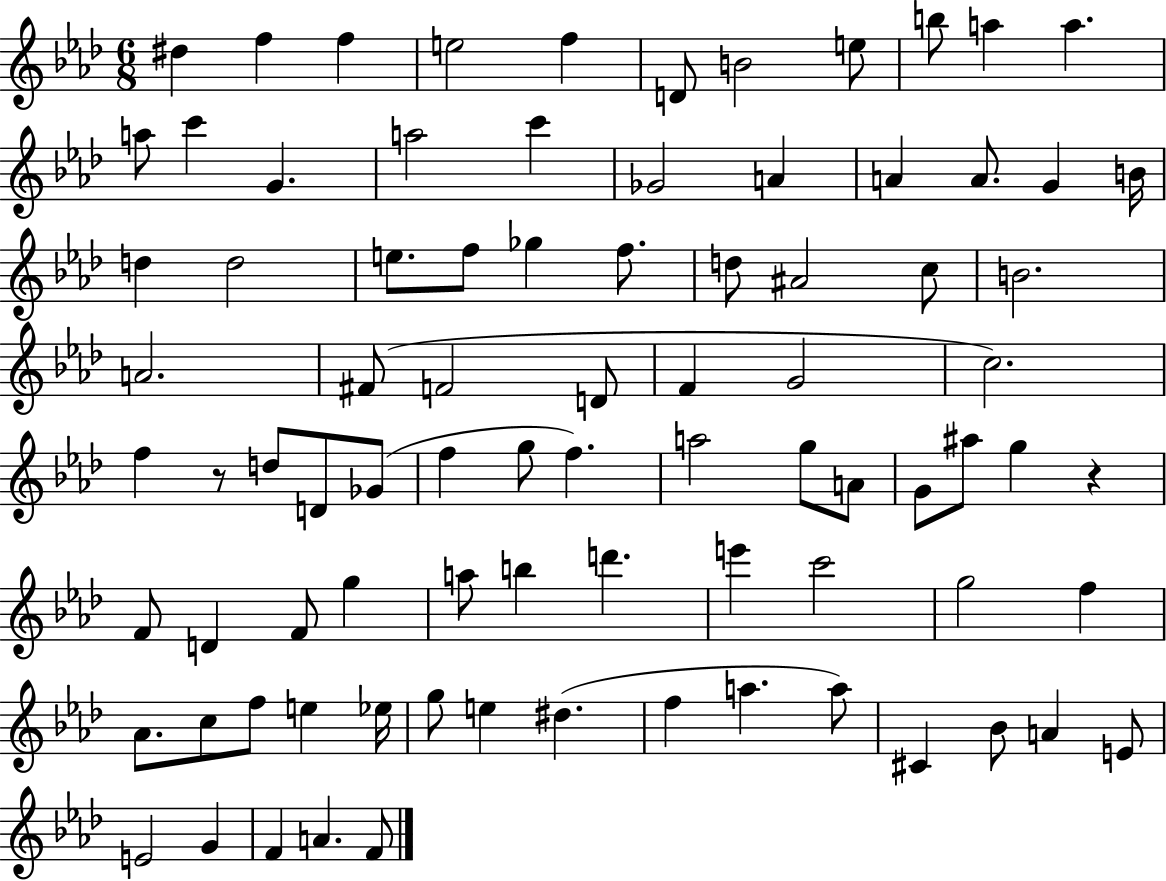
{
  \clef treble
  \numericTimeSignature
  \time 6/8
  \key aes \major
  dis''4 f''4 f''4 | e''2 f''4 | d'8 b'2 e''8 | b''8 a''4 a''4. | \break a''8 c'''4 g'4. | a''2 c'''4 | ges'2 a'4 | a'4 a'8. g'4 b'16 | \break d''4 d''2 | e''8. f''8 ges''4 f''8. | d''8 ais'2 c''8 | b'2. | \break a'2. | fis'8( f'2 d'8 | f'4 g'2 | c''2.) | \break f''4 r8 d''8 d'8 ges'8( | f''4 g''8 f''4.) | a''2 g''8 a'8 | g'8 ais''8 g''4 r4 | \break f'8 d'4 f'8 g''4 | a''8 b''4 d'''4. | e'''4 c'''2 | g''2 f''4 | \break aes'8. c''8 f''8 e''4 ees''16 | g''8 e''4 dis''4.( | f''4 a''4. a''8) | cis'4 bes'8 a'4 e'8 | \break e'2 g'4 | f'4 a'4. f'8 | \bar "|."
}